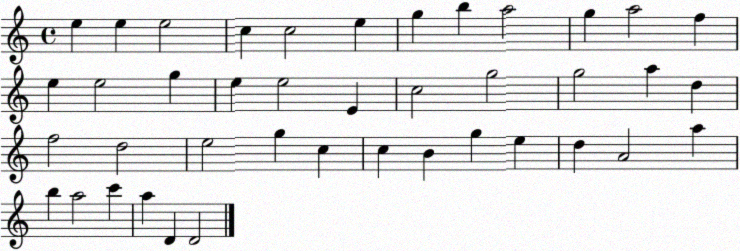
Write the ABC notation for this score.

X:1
T:
M:C
L:1/8
K:C
e2 e2 e4 | c2 c4 e2 | g2 b2 a4 | g2 a4 f2 |
e2 e4 g2 | e2 e4 E2 | c4 g4 | g4 a2 d2 |
f4 d4 | e4 g2 c2 | c2 B2 g2 e2 | d2 A4 a2 |
b2 a4 c'2 | a2 D2 D4 |]